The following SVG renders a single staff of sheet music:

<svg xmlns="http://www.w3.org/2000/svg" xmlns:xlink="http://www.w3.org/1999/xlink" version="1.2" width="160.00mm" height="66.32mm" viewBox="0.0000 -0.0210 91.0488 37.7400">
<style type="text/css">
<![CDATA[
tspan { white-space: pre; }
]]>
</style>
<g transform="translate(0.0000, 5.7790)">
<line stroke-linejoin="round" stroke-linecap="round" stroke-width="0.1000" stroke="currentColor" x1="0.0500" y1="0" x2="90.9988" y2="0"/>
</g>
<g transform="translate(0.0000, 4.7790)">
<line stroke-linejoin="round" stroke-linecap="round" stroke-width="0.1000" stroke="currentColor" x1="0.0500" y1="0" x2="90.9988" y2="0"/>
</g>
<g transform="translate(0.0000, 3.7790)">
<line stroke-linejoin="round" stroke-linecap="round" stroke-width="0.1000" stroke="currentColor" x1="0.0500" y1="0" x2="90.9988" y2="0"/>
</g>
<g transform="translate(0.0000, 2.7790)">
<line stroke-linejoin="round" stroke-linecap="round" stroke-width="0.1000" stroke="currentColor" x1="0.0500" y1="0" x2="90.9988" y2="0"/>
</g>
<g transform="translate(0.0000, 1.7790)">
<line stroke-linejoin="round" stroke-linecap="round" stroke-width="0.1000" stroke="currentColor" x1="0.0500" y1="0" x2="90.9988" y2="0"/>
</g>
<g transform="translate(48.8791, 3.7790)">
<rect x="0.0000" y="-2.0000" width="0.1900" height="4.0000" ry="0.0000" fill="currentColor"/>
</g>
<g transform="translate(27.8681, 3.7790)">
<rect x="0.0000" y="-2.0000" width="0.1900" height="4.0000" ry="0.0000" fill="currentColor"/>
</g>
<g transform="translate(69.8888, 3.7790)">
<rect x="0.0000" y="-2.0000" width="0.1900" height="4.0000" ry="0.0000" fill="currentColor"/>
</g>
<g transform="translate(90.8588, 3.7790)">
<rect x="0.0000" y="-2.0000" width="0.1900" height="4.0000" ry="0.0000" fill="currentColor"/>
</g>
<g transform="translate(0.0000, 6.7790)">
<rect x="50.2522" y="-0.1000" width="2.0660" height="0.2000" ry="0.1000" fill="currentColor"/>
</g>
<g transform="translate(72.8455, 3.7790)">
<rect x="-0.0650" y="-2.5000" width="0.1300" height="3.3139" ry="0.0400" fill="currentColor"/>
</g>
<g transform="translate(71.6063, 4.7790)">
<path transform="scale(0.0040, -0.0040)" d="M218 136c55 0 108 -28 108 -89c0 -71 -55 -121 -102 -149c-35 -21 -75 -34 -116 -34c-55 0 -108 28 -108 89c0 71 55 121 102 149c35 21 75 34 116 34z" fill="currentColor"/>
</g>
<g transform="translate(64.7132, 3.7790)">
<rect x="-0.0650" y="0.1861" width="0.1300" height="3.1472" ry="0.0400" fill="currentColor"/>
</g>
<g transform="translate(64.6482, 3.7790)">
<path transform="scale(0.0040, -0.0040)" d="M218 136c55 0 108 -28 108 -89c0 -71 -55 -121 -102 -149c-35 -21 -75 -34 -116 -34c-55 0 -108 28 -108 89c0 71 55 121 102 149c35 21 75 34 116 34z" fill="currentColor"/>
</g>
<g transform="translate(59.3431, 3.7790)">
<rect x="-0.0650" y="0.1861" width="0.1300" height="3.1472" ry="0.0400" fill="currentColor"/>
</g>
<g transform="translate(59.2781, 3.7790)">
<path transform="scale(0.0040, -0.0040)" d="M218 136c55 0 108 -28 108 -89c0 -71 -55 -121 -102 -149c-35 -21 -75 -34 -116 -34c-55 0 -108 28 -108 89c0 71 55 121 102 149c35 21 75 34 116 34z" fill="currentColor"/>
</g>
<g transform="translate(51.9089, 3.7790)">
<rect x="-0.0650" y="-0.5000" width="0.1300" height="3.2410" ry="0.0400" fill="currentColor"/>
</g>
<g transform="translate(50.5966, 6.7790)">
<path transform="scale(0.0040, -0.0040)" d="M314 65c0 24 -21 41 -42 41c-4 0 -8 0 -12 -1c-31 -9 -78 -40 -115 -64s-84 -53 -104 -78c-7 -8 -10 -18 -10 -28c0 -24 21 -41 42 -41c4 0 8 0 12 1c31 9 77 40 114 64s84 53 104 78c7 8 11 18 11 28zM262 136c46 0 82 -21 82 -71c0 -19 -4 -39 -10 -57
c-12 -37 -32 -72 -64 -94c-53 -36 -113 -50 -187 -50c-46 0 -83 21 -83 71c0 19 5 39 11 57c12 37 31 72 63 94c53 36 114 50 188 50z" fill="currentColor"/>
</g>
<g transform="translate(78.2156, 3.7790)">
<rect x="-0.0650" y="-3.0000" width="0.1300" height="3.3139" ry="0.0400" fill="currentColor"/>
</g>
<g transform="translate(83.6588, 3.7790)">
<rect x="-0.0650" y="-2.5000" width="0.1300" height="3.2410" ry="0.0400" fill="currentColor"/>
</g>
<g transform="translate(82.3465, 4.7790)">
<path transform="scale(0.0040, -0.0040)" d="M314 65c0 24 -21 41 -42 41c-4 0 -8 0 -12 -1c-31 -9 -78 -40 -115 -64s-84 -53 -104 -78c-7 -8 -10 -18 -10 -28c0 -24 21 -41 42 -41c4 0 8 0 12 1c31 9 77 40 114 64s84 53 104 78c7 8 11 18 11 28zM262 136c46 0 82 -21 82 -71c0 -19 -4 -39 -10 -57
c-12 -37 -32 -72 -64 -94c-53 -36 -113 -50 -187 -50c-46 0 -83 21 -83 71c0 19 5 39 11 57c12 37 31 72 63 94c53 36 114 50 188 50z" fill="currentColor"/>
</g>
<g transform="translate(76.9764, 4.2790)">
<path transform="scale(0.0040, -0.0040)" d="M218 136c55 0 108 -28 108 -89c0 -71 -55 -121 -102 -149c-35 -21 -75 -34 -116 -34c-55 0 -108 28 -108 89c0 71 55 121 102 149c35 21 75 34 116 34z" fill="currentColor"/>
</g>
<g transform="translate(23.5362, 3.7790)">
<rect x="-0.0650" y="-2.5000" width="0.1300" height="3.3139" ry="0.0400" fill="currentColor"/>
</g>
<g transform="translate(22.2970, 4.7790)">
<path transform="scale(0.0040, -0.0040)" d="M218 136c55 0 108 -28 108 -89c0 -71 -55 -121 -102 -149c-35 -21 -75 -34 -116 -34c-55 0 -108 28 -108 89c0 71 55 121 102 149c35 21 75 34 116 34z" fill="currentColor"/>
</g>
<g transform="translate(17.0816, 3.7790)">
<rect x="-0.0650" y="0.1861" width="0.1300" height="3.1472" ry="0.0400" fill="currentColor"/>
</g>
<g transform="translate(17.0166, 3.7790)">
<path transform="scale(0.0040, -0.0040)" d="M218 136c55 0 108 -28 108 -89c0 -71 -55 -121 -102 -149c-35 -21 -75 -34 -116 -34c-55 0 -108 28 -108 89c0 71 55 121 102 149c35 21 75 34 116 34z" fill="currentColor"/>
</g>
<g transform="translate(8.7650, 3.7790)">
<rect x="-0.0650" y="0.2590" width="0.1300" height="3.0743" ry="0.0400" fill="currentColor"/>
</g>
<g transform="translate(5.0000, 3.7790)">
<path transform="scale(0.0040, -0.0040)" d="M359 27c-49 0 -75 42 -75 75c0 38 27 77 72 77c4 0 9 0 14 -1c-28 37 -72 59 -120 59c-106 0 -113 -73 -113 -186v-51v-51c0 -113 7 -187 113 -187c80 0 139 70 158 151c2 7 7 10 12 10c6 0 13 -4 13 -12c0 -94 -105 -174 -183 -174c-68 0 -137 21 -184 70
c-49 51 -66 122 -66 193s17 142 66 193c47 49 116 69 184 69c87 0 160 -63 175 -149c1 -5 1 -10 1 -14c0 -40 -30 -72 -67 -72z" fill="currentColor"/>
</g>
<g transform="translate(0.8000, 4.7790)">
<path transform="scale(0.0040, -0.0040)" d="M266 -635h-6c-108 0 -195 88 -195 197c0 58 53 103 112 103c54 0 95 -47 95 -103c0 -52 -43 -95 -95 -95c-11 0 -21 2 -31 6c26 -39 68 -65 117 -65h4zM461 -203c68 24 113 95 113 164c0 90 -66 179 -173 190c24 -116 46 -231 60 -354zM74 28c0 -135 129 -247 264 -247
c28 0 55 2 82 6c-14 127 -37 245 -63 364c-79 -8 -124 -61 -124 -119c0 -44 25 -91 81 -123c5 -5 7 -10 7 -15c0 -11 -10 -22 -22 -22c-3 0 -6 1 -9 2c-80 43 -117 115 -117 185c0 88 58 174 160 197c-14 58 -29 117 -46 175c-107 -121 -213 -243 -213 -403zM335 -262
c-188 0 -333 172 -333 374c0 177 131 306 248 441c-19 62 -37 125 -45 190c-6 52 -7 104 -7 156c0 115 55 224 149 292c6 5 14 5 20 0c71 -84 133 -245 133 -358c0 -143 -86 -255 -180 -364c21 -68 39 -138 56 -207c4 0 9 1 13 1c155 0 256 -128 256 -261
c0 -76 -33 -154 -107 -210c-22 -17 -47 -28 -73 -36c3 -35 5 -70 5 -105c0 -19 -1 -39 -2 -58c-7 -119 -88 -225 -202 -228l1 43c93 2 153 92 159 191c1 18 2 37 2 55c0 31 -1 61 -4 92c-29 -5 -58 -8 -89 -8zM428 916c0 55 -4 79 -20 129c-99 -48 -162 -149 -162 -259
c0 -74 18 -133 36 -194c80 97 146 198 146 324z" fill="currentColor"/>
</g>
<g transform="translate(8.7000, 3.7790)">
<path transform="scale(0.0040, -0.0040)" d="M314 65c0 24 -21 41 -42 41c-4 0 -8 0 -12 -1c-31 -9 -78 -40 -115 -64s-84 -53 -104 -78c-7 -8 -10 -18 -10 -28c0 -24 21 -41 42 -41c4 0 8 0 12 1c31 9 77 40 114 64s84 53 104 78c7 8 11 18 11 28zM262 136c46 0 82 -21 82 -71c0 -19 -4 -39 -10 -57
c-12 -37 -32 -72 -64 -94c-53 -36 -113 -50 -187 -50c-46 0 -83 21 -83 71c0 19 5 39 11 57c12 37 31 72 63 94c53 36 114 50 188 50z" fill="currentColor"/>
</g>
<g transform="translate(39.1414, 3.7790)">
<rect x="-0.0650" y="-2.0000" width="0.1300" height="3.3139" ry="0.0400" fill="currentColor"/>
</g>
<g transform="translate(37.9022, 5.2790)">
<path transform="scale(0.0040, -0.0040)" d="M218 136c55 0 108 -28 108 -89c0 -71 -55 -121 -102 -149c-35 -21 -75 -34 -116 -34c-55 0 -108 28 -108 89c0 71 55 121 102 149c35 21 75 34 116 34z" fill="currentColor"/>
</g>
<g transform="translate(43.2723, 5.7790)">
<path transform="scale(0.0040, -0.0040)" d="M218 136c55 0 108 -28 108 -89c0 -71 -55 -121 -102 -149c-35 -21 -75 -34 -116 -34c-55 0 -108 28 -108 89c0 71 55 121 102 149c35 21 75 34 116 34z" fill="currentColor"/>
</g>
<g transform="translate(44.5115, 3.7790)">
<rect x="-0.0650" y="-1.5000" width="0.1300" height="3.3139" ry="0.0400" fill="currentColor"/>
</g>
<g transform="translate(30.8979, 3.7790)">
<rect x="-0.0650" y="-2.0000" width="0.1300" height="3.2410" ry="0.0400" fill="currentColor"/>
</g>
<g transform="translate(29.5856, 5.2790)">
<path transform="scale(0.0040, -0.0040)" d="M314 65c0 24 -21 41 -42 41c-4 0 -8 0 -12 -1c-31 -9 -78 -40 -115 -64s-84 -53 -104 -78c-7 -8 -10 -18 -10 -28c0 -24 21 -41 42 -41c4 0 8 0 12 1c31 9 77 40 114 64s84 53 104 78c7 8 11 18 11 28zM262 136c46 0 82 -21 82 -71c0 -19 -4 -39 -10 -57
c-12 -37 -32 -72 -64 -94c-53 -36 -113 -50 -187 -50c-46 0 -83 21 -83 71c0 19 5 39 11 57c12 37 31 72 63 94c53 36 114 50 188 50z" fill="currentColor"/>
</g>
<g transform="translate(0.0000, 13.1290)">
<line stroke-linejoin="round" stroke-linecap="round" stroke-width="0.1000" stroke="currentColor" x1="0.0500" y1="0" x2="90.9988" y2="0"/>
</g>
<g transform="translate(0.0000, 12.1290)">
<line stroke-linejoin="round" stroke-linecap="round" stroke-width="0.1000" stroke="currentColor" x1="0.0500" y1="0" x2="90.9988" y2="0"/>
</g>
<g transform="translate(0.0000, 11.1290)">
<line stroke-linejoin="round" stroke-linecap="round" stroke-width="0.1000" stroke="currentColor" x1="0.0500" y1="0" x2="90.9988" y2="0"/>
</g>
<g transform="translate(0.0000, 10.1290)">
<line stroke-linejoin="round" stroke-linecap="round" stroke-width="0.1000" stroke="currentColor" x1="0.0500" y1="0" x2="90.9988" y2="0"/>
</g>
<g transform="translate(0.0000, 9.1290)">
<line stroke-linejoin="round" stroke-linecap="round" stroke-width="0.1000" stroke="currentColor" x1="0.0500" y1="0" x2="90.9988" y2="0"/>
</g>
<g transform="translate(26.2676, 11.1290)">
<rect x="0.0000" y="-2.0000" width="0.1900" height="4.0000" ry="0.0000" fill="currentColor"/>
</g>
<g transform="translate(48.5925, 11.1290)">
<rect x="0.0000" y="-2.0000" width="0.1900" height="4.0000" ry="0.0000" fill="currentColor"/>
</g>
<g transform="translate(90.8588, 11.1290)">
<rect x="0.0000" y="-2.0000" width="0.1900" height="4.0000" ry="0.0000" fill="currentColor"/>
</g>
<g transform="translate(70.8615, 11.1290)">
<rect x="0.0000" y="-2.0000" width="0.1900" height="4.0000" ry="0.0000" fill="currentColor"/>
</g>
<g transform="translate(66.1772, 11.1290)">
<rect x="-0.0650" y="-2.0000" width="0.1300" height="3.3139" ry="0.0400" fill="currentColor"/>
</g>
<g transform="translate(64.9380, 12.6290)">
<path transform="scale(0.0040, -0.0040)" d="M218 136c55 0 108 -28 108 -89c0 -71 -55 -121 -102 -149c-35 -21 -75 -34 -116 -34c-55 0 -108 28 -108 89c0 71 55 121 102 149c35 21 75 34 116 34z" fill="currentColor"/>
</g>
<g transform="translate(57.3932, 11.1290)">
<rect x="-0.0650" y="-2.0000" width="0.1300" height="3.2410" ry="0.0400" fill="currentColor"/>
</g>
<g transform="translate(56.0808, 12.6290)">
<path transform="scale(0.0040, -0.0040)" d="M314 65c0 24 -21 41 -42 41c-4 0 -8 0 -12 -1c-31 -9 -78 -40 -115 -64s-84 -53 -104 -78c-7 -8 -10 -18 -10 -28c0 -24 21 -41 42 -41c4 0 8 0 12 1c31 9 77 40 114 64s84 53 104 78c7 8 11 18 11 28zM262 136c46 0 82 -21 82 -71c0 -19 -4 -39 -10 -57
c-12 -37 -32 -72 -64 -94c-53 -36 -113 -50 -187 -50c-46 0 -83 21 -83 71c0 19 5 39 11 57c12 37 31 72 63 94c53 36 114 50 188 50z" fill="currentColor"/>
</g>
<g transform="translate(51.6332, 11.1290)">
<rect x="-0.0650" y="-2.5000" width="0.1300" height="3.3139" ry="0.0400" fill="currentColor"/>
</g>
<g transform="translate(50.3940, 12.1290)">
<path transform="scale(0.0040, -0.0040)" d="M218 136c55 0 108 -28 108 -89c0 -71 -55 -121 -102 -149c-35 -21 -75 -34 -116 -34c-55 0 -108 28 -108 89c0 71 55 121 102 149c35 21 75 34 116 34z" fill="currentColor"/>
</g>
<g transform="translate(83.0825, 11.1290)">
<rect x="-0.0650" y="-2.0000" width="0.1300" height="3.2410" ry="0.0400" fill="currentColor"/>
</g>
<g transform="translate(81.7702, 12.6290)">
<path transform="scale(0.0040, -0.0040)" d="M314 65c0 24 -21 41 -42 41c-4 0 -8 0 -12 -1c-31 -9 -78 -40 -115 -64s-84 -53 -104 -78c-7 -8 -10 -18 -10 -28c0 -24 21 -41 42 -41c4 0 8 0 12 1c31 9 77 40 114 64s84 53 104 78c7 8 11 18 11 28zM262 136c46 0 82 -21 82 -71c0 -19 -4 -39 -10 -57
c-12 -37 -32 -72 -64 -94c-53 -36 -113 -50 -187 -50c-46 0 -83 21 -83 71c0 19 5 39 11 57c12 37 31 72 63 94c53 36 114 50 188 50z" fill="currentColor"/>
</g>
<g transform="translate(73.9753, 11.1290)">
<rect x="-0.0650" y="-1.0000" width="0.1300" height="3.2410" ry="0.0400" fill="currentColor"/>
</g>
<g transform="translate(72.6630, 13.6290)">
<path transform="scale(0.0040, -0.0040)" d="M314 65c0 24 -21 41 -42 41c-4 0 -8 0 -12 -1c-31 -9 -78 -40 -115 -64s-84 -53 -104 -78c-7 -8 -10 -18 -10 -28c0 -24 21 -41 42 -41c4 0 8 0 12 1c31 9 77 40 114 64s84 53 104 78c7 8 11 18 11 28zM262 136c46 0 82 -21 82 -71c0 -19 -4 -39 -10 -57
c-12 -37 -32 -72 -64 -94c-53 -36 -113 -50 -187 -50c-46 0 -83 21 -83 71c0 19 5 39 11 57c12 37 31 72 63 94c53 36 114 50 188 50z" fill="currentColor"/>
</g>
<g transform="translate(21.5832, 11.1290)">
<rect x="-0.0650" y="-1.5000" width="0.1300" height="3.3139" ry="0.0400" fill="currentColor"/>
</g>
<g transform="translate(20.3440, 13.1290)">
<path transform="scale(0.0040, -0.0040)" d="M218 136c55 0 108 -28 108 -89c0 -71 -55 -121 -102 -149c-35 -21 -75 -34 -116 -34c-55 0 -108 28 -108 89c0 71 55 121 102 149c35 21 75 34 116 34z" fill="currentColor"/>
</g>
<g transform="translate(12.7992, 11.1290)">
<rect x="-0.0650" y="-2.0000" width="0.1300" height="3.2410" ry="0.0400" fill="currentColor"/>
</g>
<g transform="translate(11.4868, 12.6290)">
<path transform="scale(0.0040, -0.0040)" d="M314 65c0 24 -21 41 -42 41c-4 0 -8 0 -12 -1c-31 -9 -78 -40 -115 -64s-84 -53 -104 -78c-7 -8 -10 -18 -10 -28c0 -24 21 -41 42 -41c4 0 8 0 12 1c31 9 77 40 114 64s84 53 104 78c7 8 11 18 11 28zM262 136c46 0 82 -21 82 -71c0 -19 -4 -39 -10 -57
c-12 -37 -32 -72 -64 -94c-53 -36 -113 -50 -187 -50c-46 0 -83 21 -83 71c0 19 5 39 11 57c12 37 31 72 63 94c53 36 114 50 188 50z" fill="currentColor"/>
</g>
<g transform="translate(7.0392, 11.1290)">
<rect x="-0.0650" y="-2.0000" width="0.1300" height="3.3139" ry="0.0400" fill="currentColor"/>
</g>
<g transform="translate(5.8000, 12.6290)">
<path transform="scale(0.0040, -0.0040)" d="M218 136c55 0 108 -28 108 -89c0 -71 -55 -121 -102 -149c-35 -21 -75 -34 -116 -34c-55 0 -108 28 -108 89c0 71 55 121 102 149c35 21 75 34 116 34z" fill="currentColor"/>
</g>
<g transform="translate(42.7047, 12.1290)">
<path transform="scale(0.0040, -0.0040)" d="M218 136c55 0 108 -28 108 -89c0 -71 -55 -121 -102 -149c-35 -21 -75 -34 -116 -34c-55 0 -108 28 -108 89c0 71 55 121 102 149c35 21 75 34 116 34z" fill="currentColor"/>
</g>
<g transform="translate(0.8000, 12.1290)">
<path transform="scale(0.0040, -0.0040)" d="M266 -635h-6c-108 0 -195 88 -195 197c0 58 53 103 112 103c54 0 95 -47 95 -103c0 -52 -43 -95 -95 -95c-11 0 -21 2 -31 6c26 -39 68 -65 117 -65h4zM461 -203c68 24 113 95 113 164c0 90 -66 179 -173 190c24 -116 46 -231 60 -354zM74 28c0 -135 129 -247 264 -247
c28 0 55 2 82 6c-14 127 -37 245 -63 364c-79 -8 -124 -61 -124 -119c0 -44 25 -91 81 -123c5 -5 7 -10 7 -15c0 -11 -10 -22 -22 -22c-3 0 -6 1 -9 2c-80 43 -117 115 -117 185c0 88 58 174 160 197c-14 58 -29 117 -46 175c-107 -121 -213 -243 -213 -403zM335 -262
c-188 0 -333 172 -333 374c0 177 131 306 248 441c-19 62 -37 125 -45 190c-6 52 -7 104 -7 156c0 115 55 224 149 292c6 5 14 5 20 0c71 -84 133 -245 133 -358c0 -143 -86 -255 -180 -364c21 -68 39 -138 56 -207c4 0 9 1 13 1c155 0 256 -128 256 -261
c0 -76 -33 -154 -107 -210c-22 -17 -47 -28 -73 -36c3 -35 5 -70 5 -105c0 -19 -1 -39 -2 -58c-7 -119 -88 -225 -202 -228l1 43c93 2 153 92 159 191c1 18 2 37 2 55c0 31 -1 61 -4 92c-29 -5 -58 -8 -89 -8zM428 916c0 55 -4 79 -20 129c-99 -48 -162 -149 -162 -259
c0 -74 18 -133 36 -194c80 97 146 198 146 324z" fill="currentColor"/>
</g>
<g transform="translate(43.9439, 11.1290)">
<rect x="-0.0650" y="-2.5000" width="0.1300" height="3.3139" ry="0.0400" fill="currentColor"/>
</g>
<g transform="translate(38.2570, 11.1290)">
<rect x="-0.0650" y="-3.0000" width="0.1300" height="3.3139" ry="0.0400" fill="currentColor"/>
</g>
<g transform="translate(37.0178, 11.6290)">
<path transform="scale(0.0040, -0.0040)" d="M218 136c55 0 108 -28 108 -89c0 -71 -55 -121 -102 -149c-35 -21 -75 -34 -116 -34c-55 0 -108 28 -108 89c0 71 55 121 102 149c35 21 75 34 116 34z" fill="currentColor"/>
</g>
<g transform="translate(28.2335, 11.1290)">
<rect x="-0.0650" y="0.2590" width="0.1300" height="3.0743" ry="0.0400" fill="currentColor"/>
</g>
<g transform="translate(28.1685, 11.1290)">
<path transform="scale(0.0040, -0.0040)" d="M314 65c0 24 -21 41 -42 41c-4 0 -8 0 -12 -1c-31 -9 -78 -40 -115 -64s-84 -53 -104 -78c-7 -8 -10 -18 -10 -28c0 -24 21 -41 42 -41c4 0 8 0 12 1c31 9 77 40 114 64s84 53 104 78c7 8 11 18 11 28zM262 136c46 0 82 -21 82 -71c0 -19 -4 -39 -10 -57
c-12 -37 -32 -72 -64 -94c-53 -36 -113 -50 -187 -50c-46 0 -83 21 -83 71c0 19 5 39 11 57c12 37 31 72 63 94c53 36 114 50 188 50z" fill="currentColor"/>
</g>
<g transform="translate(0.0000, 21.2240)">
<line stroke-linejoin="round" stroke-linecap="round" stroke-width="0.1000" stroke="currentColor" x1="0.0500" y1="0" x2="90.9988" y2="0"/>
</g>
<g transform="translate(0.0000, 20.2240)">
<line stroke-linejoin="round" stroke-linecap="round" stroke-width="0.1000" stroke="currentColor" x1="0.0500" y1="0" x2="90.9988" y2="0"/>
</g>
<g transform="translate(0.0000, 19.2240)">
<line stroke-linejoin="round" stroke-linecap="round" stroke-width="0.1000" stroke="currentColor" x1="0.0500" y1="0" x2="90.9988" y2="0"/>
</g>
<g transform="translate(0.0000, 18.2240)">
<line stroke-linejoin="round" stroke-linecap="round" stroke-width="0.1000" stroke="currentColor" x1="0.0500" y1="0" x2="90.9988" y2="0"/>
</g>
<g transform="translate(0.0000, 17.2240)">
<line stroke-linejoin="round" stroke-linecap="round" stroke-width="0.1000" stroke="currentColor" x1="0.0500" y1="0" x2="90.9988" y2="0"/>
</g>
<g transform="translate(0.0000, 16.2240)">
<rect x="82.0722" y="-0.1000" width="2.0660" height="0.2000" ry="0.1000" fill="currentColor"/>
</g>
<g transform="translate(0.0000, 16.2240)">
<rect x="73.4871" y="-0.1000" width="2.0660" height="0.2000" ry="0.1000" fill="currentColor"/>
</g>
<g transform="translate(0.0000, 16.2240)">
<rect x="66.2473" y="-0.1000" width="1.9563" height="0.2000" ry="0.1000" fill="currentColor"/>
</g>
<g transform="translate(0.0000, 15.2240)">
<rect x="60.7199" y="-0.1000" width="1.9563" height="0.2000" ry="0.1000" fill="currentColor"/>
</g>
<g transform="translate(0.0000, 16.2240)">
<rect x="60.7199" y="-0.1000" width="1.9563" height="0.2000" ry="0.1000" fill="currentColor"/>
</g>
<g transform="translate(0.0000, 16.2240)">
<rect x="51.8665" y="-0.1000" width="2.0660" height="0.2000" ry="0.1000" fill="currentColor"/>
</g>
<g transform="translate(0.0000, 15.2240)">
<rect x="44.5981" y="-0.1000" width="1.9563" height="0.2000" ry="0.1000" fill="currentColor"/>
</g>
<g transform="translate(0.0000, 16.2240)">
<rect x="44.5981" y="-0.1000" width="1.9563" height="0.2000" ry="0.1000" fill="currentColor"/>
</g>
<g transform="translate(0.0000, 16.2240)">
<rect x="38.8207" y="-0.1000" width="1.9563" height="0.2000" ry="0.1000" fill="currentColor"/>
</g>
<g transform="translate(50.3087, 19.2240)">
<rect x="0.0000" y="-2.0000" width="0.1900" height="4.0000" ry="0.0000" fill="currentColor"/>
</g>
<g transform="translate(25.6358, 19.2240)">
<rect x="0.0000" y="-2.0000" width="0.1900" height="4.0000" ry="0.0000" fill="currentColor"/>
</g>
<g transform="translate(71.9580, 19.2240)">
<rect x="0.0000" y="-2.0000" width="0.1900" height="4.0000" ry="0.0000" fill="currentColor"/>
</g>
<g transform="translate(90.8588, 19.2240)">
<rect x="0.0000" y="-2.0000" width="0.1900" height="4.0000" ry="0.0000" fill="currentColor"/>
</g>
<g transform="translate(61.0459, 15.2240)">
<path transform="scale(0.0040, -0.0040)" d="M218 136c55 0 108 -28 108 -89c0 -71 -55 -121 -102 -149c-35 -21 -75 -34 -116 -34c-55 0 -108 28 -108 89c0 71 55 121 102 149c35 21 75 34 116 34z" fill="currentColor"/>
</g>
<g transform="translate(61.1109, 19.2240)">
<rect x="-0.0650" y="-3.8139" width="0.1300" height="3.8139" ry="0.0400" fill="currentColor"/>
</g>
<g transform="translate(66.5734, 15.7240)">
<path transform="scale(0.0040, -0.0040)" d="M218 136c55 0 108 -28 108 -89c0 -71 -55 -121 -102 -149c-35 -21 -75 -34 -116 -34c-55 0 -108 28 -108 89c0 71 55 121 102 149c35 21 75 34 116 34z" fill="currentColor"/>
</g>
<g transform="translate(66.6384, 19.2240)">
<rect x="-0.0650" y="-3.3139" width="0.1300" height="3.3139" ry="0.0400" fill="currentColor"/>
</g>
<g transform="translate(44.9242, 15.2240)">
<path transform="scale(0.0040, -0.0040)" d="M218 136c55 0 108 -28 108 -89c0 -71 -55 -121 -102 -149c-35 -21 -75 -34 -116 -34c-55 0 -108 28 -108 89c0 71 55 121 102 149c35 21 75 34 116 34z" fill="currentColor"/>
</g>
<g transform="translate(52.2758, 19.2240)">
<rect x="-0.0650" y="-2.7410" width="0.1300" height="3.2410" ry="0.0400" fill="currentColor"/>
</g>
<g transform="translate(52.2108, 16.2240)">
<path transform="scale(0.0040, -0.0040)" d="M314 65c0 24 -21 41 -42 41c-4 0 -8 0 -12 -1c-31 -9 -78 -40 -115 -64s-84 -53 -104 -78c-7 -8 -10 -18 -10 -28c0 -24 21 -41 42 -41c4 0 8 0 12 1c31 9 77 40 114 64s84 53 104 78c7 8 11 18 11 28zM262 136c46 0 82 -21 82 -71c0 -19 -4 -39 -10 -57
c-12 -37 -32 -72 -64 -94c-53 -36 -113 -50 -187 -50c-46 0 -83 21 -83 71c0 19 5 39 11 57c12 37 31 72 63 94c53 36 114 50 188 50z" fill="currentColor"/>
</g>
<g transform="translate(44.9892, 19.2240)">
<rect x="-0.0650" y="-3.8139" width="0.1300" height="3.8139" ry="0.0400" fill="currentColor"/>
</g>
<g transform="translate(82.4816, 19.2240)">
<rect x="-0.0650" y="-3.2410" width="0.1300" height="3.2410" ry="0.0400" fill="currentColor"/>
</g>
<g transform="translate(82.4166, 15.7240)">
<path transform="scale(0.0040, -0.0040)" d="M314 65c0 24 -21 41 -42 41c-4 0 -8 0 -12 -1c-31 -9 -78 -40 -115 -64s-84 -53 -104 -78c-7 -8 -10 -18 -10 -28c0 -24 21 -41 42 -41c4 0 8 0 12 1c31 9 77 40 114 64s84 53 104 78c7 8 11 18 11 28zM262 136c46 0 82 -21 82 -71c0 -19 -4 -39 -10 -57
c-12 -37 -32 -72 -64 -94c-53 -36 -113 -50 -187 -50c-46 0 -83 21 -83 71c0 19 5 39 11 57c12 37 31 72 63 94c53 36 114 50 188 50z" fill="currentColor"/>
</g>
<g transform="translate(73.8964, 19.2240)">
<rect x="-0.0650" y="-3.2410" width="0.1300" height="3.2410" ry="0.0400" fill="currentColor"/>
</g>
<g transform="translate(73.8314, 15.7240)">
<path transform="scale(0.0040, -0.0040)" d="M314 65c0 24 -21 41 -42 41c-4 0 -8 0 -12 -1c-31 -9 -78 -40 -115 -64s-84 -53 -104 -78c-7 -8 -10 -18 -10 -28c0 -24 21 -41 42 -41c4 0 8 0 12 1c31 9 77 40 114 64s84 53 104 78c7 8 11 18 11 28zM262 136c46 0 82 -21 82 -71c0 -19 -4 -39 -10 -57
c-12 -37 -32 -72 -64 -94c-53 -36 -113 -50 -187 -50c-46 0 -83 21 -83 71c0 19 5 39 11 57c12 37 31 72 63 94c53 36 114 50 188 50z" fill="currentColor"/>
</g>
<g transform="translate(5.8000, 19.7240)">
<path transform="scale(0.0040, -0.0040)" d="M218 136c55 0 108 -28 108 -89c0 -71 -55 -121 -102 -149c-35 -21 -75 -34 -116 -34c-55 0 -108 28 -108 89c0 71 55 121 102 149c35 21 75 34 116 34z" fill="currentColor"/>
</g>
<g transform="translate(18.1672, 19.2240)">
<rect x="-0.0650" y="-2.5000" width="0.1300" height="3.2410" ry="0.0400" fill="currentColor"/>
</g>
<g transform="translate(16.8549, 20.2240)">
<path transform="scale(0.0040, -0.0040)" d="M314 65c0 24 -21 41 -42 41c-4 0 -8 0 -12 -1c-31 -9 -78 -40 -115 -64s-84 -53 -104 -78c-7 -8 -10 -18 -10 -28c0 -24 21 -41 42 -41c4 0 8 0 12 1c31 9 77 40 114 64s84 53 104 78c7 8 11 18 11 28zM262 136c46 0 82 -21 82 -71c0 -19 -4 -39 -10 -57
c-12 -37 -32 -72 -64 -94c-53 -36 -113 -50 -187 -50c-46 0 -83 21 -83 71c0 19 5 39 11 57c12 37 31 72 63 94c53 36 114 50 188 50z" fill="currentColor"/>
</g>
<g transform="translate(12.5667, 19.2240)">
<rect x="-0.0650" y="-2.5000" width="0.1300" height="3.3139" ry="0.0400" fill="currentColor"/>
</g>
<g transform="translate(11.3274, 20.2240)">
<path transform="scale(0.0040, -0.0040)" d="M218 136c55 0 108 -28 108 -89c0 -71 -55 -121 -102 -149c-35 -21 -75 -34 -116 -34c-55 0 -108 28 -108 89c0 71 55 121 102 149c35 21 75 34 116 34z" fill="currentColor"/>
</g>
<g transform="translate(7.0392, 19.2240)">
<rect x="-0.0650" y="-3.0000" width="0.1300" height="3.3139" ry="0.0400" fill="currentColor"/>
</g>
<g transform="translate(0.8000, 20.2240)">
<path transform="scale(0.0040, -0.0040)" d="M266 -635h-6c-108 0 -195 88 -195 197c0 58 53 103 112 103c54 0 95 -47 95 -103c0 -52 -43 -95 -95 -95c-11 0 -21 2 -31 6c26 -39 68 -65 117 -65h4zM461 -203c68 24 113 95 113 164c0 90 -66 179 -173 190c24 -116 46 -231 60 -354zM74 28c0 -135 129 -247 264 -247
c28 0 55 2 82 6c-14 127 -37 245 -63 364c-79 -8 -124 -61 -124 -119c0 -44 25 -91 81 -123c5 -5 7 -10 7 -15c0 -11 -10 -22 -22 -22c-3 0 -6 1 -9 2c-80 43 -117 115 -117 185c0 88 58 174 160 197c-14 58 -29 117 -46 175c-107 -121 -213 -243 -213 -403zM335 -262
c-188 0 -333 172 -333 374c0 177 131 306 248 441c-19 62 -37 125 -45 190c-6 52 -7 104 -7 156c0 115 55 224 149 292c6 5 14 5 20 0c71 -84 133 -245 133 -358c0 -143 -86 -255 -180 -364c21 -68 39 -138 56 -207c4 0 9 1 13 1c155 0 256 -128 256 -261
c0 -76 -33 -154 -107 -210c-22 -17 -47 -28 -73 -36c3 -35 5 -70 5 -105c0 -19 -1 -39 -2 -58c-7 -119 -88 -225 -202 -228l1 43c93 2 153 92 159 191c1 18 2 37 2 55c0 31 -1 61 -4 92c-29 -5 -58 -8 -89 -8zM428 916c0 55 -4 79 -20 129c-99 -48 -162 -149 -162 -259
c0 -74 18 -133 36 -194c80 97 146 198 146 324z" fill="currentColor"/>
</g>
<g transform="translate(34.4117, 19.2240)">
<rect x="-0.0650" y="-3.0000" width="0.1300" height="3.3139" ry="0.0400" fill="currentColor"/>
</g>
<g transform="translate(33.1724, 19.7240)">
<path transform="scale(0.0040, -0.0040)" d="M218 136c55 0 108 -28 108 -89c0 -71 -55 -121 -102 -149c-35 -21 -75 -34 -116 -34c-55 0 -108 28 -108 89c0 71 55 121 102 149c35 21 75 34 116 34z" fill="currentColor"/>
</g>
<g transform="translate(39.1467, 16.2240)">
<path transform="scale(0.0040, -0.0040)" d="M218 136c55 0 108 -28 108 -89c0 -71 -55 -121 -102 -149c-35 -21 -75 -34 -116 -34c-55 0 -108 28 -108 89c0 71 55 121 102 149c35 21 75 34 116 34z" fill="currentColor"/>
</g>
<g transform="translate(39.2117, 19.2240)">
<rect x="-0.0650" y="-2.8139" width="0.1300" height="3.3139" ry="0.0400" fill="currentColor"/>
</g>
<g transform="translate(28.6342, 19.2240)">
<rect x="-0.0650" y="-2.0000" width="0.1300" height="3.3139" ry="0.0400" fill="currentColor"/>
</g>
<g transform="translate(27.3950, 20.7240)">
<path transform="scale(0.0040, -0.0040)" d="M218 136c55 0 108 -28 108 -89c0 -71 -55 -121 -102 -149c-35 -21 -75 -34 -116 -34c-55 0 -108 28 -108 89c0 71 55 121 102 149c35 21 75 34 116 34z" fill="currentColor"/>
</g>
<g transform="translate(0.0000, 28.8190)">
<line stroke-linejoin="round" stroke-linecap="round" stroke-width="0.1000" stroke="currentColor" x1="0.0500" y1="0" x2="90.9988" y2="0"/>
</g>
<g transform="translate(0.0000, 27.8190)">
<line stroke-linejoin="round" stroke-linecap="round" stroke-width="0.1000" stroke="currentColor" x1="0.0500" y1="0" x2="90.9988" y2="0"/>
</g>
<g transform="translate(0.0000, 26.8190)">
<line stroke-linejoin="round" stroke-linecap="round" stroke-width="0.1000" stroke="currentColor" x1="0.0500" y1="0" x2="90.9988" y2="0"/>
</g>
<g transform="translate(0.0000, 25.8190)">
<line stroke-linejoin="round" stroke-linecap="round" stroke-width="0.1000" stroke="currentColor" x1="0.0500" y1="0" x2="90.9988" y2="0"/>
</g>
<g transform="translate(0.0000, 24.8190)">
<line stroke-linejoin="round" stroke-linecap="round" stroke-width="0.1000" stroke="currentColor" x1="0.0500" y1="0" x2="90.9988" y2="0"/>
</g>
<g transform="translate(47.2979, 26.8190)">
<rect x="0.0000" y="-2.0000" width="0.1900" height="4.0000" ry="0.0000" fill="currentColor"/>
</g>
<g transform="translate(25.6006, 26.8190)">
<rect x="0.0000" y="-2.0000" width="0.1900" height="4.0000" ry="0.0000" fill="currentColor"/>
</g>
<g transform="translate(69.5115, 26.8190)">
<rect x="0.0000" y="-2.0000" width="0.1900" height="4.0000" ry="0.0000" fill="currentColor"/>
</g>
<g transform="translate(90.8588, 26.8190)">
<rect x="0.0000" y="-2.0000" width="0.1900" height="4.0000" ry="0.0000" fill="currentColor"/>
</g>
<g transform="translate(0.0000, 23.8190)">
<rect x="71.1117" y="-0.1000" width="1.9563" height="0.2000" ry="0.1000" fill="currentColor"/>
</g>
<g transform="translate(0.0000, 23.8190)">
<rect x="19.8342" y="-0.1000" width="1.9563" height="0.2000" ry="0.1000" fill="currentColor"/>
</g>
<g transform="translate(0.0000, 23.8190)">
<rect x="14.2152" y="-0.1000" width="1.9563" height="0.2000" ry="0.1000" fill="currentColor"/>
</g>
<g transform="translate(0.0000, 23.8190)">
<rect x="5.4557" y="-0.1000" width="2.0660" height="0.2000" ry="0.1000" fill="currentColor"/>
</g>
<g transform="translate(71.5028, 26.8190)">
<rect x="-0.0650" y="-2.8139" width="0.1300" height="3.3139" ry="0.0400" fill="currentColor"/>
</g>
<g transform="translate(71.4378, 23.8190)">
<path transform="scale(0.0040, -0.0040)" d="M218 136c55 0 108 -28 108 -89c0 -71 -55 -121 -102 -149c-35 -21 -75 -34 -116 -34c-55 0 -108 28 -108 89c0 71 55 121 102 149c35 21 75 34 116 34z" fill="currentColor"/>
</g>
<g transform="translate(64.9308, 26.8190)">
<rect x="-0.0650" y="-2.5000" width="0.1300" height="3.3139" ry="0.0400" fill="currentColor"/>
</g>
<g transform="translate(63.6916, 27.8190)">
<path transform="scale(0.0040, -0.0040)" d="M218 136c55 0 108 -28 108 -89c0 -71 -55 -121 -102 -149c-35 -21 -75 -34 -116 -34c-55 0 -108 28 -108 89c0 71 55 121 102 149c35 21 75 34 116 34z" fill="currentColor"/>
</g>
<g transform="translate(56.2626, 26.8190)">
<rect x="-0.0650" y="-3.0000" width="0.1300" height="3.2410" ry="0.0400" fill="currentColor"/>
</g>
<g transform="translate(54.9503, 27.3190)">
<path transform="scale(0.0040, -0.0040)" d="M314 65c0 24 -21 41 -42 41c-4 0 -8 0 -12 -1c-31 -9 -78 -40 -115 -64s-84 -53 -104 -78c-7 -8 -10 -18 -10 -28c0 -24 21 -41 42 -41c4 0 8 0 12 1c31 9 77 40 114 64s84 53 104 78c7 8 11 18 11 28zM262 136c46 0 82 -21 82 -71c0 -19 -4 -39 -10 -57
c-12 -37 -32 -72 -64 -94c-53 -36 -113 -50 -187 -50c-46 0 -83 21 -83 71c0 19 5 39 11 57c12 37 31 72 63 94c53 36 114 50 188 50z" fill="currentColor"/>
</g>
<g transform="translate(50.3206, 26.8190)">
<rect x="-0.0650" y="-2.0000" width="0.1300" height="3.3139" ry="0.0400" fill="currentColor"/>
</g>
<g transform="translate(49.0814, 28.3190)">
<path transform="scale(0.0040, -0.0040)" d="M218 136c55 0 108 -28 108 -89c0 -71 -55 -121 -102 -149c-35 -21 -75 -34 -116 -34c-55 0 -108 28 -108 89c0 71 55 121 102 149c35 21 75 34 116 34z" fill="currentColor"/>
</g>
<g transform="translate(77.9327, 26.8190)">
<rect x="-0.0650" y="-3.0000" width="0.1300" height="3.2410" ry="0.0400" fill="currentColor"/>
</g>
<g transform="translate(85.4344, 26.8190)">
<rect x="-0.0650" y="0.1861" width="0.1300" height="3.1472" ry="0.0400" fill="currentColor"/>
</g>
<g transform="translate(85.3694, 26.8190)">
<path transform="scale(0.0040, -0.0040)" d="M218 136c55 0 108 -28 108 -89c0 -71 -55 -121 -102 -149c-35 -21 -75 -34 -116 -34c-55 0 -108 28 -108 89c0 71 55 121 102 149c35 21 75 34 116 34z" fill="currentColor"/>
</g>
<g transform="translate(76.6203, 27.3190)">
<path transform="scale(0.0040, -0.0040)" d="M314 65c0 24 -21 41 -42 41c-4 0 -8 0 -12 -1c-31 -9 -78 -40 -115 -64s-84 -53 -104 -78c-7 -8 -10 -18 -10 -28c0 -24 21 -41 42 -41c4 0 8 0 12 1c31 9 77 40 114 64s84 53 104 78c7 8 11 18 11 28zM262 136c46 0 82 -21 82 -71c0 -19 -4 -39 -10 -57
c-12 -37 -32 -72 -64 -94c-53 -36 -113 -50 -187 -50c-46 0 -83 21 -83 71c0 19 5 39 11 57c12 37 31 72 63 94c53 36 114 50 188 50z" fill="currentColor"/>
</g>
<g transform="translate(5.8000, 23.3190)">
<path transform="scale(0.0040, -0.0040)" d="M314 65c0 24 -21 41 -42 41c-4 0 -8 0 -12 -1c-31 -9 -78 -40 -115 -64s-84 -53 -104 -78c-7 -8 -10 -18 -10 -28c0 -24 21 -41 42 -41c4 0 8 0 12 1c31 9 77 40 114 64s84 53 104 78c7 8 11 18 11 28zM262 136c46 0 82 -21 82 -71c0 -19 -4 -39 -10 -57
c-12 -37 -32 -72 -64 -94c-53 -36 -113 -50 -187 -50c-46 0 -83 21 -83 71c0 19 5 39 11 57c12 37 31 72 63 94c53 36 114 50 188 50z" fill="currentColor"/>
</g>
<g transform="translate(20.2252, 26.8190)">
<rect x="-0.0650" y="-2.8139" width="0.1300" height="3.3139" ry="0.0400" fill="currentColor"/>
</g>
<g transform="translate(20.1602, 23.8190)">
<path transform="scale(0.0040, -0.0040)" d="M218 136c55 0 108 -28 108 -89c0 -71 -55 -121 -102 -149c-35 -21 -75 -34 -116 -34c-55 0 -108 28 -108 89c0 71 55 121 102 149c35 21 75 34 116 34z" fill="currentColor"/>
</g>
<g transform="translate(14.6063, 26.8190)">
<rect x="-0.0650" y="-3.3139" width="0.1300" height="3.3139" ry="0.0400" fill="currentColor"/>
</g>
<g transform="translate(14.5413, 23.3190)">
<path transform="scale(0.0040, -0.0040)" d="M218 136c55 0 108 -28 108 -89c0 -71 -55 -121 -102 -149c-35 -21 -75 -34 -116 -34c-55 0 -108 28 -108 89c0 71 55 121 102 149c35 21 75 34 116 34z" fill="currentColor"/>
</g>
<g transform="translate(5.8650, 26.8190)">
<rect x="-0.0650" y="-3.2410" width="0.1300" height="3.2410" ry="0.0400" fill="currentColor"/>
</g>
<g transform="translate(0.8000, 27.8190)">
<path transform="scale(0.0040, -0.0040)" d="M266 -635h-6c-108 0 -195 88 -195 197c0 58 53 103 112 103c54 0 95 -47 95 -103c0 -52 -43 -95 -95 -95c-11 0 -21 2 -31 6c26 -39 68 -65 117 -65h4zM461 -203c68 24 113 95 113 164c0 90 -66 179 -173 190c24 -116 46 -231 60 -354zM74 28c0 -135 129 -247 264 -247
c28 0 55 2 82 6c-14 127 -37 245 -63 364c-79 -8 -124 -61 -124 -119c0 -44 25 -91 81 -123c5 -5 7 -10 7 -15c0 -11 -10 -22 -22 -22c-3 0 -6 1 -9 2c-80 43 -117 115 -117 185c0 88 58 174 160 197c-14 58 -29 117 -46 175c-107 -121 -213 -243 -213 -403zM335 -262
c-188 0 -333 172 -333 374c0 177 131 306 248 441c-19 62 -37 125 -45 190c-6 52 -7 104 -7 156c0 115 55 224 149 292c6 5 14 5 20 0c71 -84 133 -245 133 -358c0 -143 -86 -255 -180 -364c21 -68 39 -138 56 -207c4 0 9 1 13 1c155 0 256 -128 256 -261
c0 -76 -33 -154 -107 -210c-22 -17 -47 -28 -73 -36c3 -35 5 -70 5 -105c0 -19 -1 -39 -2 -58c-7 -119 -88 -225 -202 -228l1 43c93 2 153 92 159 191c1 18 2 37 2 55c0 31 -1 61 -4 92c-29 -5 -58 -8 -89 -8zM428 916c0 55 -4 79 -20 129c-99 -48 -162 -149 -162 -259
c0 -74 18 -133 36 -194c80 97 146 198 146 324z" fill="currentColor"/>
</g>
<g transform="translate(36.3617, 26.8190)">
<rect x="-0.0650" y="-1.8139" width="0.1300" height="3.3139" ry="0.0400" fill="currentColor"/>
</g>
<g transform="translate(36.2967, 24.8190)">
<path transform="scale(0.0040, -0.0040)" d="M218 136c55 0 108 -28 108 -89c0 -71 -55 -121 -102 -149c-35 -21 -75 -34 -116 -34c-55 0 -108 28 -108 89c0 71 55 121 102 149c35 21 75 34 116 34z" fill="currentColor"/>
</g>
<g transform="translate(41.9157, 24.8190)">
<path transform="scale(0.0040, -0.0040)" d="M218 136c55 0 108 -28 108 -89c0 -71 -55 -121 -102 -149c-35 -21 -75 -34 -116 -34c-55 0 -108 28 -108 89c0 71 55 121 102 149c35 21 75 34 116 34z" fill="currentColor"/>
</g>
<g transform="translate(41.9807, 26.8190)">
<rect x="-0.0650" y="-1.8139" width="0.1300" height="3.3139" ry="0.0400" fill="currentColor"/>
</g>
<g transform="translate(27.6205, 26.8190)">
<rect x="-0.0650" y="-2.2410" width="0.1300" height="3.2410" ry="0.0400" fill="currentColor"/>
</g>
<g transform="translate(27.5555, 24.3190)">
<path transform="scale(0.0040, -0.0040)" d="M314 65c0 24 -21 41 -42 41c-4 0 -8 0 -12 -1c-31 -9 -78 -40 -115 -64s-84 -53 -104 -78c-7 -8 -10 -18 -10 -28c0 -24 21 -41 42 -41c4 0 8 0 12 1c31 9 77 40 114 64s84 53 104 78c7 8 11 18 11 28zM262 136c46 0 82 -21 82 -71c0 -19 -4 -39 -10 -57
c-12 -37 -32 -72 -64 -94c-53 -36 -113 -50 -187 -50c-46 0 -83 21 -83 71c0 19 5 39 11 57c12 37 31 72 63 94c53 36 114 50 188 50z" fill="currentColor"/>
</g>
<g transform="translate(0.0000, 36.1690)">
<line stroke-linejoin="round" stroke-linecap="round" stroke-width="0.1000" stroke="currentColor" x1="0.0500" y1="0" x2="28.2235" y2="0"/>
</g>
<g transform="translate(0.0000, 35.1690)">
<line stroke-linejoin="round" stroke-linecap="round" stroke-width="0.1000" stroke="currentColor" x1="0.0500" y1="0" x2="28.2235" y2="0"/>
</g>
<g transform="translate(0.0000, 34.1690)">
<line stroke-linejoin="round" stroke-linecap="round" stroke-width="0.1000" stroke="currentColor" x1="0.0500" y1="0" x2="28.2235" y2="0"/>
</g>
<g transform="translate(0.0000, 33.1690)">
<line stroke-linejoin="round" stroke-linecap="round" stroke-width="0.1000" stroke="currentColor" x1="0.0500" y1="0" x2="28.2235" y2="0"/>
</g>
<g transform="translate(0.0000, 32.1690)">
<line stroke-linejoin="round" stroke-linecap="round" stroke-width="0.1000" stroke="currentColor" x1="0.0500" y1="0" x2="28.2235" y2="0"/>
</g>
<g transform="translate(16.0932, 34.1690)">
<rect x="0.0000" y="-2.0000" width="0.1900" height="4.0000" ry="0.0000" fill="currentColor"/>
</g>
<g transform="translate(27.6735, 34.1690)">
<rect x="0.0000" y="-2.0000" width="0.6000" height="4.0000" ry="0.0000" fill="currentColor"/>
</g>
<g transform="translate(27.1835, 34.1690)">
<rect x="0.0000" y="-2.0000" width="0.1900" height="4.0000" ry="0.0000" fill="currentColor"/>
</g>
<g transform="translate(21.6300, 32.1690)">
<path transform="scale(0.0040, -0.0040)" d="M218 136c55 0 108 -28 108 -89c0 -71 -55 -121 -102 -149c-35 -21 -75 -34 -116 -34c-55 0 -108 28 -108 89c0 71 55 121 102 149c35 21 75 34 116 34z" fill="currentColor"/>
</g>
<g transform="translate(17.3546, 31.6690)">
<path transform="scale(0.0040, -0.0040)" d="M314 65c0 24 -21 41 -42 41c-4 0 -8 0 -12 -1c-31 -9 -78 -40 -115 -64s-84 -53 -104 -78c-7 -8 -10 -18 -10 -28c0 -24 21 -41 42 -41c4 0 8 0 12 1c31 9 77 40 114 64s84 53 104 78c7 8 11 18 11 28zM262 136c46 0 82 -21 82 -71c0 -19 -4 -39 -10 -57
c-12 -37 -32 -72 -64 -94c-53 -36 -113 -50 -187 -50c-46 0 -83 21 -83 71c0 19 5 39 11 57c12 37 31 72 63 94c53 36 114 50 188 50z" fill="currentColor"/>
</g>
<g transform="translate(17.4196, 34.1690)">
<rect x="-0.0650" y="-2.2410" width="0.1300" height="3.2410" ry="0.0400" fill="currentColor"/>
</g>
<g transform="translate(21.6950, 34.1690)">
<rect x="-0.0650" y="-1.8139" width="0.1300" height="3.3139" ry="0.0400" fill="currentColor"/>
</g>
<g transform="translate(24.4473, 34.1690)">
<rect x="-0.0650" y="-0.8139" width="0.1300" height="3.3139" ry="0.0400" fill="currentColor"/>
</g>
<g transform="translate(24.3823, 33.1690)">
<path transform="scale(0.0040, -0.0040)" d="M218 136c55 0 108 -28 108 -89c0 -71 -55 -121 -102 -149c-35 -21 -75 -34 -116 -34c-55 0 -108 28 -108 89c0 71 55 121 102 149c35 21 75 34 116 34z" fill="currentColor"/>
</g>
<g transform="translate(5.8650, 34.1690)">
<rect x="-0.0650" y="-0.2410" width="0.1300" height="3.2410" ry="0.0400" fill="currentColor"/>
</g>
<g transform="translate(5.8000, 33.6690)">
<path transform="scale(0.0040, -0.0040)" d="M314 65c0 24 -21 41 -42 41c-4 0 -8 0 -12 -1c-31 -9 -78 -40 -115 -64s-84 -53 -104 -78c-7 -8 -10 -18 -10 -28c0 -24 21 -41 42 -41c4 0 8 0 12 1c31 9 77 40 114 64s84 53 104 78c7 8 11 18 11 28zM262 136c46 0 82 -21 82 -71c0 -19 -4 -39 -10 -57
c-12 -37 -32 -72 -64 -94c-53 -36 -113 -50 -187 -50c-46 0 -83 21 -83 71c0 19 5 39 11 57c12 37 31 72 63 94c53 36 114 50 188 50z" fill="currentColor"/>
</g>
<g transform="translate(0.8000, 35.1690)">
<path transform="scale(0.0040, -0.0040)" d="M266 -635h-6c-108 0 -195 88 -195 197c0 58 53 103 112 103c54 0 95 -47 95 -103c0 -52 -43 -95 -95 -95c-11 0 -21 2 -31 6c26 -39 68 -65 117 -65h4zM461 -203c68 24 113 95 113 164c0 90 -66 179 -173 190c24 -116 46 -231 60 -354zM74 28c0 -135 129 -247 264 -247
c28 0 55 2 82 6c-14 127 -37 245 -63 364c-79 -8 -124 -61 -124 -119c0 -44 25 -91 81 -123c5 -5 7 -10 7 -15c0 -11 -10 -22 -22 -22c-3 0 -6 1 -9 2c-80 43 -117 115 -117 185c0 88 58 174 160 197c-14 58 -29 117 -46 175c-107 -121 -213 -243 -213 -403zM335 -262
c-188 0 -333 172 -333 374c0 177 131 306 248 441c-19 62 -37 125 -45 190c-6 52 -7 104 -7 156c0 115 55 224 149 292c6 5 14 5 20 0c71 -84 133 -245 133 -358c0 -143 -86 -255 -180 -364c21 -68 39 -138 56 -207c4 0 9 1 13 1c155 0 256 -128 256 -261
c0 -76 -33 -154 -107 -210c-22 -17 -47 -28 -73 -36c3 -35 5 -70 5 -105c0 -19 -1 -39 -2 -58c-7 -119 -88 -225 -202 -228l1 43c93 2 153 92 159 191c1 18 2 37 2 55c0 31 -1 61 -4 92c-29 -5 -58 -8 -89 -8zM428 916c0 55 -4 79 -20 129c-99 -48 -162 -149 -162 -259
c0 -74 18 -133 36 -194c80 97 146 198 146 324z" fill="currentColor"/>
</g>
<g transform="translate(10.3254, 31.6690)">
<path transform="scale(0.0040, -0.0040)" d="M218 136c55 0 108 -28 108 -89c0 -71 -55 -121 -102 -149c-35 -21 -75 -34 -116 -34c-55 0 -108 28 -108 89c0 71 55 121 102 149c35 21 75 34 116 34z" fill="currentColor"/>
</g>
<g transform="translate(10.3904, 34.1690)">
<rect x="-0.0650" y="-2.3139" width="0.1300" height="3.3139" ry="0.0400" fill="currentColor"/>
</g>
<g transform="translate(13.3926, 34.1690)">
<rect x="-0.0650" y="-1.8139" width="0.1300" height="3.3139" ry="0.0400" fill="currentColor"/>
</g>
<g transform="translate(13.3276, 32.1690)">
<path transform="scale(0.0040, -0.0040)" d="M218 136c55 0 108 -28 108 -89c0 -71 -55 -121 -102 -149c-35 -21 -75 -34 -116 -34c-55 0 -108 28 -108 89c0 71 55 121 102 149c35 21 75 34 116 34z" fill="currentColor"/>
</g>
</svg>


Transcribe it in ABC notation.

X:1
T:
M:C
L:1/8
K:C
B4 B2 G2 | F4 F2 E2 | C4 B2 B2 | G2 A2 G4 |
F2 F4 E2 | B4 A2 G2 | G2 F4 F2 | D4 F4 |
A2 G2 G4 | F2 A2 a2 c'2 | a4 c'2 b2 | b4 b4 |
b4 b2 a2 | g4 f2 f2 | F2 A4 G2 | a2 A4 B2 |
c4 g2 f2 | g4 f2 d2 |]